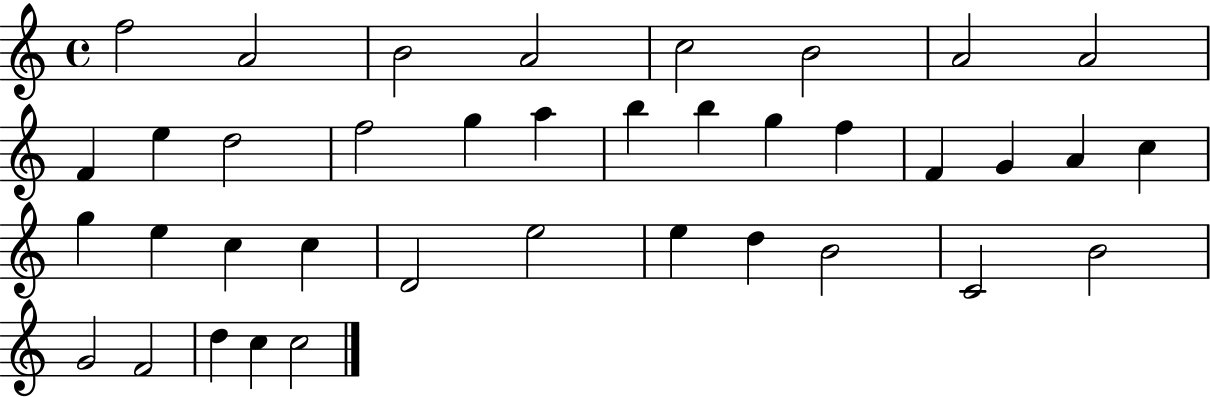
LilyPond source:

{
  \clef treble
  \time 4/4
  \defaultTimeSignature
  \key c \major
  f''2 a'2 | b'2 a'2 | c''2 b'2 | a'2 a'2 | \break f'4 e''4 d''2 | f''2 g''4 a''4 | b''4 b''4 g''4 f''4 | f'4 g'4 a'4 c''4 | \break g''4 e''4 c''4 c''4 | d'2 e''2 | e''4 d''4 b'2 | c'2 b'2 | \break g'2 f'2 | d''4 c''4 c''2 | \bar "|."
}